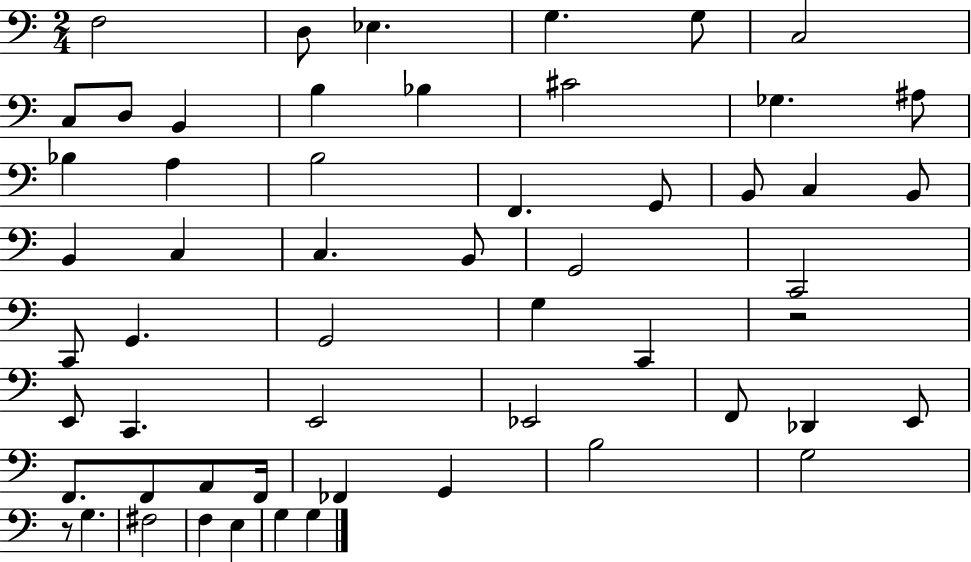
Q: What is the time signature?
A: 2/4